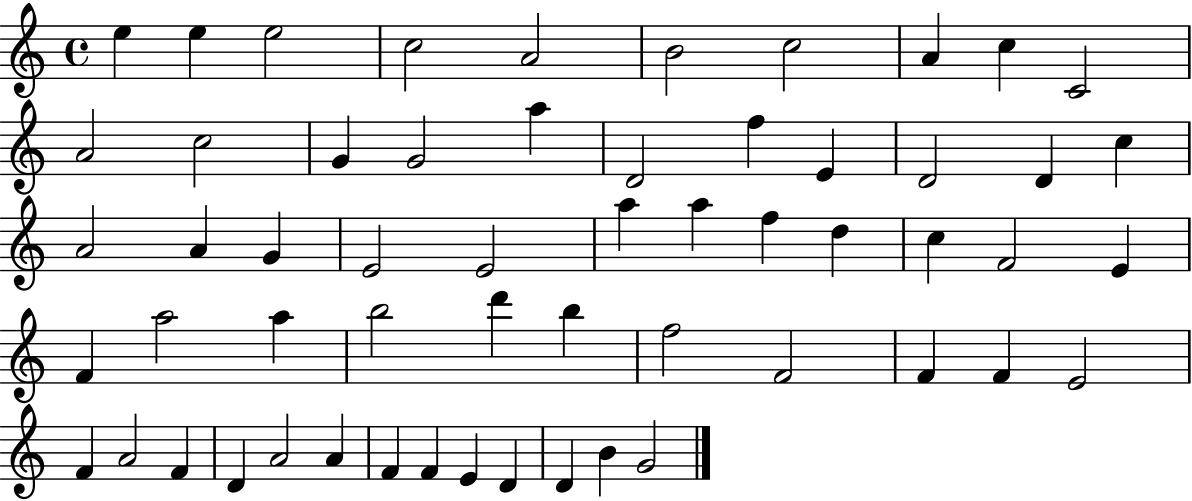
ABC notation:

X:1
T:
M:C
L:1/8
K:C
e2 e2 e4 | c4 A4 | B4 c4 | A2 c2 C4 |
A4 c4 | G2 G4 a2 | D4 f2 E2 | D4 D2 c2 |
A4 A2 G2 | E4 E4 | a2 a2 f2 d2 | c2 F4 E2 |
F2 a4 a2 | b4 d'2 b2 | f4 F4 | F2 F2 E4 |
F2 A4 F2 | D2 A4 A2 | F2 F2 E2 D2 | D2 B2 G4 |]